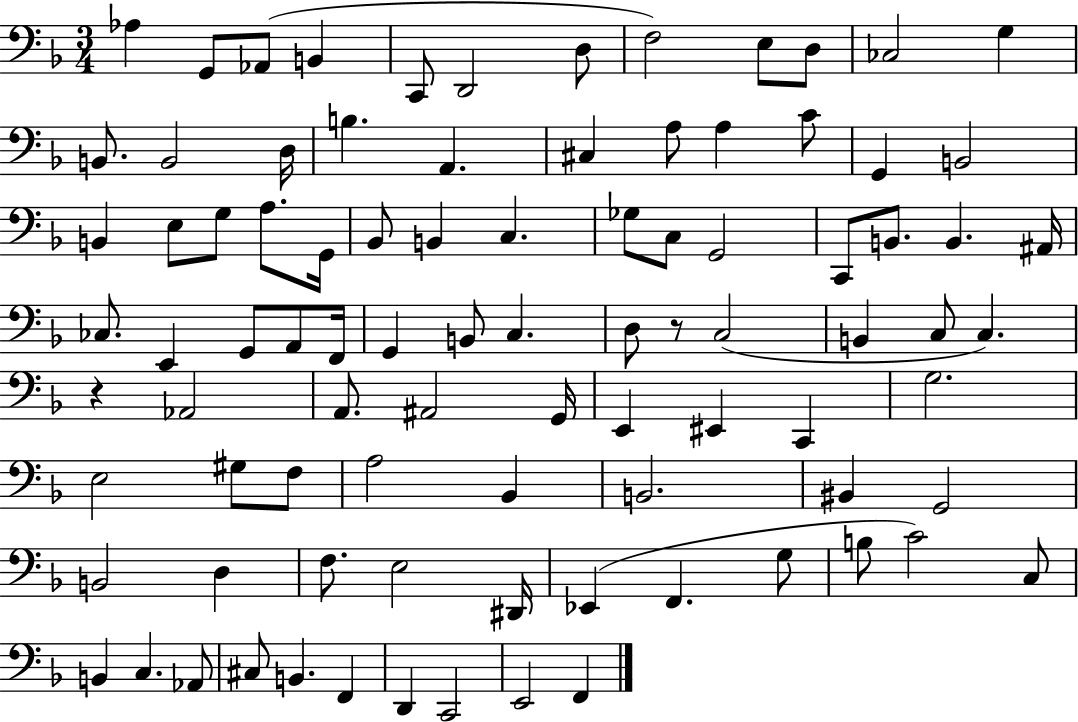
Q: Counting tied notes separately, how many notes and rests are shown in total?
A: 90